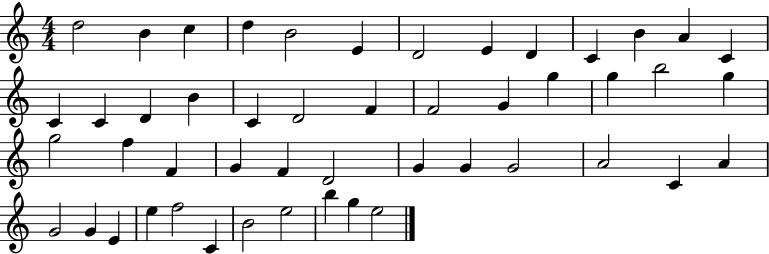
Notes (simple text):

D5/h B4/q C5/q D5/q B4/h E4/q D4/h E4/q D4/q C4/q B4/q A4/q C4/q C4/q C4/q D4/q B4/q C4/q D4/h F4/q F4/h G4/q G5/q G5/q B5/h G5/q G5/h F5/q F4/q G4/q F4/q D4/h G4/q G4/q G4/h A4/h C4/q A4/q G4/h G4/q E4/q E5/q F5/h C4/q B4/h E5/h B5/q G5/q E5/h